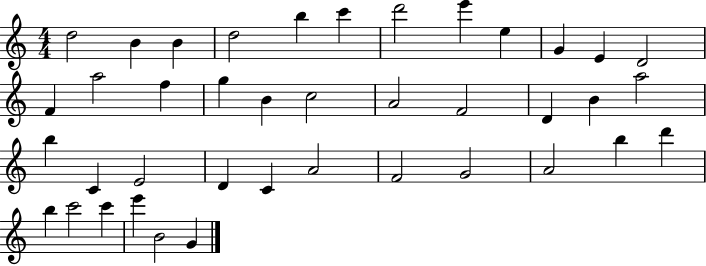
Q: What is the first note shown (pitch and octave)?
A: D5